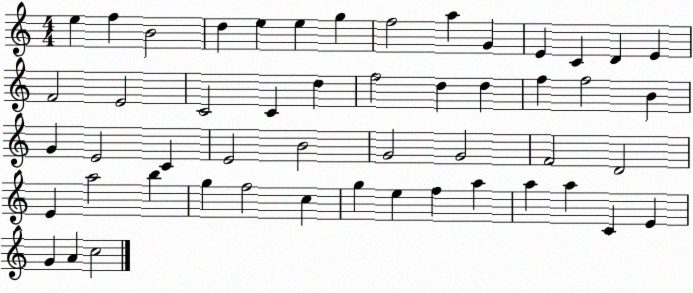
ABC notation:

X:1
T:
M:4/4
L:1/8
K:C
e2 f2 B4 | d2 e2 e2 g2 | f4 a2 G2 | E2 C2 D2 E2 |
F4 E4 | C4 C2 d2 | f4 d2 d2 | f2 f4 B2 |
G2 E4 C2 | E4 B4 | G4 G4 | F4 D4 |
E2 a4 b2 | g2 f4 c2 | g2 e2 f2 a2 | a2 a2 C2 E2 |
G2 A2 c4 |]